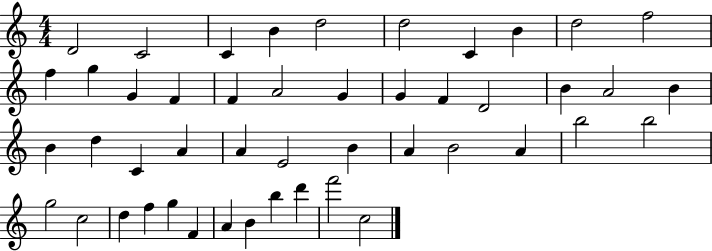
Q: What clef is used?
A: treble